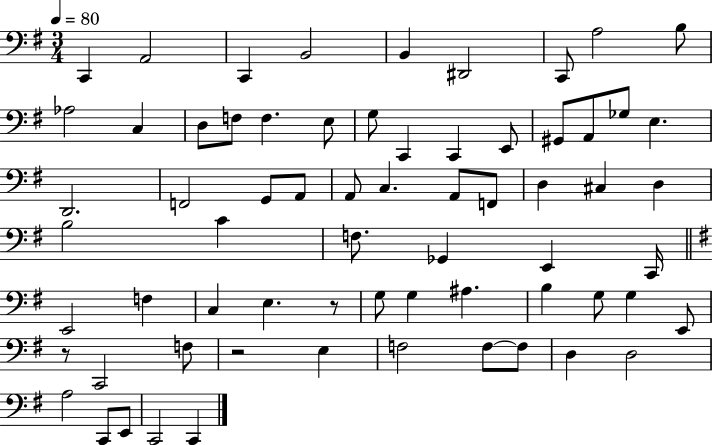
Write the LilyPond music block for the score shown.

{
  \clef bass
  \numericTimeSignature
  \time 3/4
  \key g \major
  \tempo 4 = 80
  c,4 a,2 | c,4 b,2 | b,4 dis,2 | c,8 a2 b8 | \break aes2 c4 | d8 f8 f4. e8 | g8 c,4 c,4 e,8 | gis,8 a,8 ges8 e4. | \break d,2. | f,2 g,8 a,8 | a,8 c4. a,8 f,8 | d4 cis4 d4 | \break b2 c'4 | f8. ges,4 e,4 c,16 | \bar "||" \break \key e \minor e,2 f4 | c4 e4. r8 | g8 g4 ais4. | b4 g8 g4 e,8 | \break r8 c,2 f8 | r2 e4 | f2 f8~ f8 | d4 d2 | \break a2 c,8 e,8 | c,2 c,4 | \bar "|."
}